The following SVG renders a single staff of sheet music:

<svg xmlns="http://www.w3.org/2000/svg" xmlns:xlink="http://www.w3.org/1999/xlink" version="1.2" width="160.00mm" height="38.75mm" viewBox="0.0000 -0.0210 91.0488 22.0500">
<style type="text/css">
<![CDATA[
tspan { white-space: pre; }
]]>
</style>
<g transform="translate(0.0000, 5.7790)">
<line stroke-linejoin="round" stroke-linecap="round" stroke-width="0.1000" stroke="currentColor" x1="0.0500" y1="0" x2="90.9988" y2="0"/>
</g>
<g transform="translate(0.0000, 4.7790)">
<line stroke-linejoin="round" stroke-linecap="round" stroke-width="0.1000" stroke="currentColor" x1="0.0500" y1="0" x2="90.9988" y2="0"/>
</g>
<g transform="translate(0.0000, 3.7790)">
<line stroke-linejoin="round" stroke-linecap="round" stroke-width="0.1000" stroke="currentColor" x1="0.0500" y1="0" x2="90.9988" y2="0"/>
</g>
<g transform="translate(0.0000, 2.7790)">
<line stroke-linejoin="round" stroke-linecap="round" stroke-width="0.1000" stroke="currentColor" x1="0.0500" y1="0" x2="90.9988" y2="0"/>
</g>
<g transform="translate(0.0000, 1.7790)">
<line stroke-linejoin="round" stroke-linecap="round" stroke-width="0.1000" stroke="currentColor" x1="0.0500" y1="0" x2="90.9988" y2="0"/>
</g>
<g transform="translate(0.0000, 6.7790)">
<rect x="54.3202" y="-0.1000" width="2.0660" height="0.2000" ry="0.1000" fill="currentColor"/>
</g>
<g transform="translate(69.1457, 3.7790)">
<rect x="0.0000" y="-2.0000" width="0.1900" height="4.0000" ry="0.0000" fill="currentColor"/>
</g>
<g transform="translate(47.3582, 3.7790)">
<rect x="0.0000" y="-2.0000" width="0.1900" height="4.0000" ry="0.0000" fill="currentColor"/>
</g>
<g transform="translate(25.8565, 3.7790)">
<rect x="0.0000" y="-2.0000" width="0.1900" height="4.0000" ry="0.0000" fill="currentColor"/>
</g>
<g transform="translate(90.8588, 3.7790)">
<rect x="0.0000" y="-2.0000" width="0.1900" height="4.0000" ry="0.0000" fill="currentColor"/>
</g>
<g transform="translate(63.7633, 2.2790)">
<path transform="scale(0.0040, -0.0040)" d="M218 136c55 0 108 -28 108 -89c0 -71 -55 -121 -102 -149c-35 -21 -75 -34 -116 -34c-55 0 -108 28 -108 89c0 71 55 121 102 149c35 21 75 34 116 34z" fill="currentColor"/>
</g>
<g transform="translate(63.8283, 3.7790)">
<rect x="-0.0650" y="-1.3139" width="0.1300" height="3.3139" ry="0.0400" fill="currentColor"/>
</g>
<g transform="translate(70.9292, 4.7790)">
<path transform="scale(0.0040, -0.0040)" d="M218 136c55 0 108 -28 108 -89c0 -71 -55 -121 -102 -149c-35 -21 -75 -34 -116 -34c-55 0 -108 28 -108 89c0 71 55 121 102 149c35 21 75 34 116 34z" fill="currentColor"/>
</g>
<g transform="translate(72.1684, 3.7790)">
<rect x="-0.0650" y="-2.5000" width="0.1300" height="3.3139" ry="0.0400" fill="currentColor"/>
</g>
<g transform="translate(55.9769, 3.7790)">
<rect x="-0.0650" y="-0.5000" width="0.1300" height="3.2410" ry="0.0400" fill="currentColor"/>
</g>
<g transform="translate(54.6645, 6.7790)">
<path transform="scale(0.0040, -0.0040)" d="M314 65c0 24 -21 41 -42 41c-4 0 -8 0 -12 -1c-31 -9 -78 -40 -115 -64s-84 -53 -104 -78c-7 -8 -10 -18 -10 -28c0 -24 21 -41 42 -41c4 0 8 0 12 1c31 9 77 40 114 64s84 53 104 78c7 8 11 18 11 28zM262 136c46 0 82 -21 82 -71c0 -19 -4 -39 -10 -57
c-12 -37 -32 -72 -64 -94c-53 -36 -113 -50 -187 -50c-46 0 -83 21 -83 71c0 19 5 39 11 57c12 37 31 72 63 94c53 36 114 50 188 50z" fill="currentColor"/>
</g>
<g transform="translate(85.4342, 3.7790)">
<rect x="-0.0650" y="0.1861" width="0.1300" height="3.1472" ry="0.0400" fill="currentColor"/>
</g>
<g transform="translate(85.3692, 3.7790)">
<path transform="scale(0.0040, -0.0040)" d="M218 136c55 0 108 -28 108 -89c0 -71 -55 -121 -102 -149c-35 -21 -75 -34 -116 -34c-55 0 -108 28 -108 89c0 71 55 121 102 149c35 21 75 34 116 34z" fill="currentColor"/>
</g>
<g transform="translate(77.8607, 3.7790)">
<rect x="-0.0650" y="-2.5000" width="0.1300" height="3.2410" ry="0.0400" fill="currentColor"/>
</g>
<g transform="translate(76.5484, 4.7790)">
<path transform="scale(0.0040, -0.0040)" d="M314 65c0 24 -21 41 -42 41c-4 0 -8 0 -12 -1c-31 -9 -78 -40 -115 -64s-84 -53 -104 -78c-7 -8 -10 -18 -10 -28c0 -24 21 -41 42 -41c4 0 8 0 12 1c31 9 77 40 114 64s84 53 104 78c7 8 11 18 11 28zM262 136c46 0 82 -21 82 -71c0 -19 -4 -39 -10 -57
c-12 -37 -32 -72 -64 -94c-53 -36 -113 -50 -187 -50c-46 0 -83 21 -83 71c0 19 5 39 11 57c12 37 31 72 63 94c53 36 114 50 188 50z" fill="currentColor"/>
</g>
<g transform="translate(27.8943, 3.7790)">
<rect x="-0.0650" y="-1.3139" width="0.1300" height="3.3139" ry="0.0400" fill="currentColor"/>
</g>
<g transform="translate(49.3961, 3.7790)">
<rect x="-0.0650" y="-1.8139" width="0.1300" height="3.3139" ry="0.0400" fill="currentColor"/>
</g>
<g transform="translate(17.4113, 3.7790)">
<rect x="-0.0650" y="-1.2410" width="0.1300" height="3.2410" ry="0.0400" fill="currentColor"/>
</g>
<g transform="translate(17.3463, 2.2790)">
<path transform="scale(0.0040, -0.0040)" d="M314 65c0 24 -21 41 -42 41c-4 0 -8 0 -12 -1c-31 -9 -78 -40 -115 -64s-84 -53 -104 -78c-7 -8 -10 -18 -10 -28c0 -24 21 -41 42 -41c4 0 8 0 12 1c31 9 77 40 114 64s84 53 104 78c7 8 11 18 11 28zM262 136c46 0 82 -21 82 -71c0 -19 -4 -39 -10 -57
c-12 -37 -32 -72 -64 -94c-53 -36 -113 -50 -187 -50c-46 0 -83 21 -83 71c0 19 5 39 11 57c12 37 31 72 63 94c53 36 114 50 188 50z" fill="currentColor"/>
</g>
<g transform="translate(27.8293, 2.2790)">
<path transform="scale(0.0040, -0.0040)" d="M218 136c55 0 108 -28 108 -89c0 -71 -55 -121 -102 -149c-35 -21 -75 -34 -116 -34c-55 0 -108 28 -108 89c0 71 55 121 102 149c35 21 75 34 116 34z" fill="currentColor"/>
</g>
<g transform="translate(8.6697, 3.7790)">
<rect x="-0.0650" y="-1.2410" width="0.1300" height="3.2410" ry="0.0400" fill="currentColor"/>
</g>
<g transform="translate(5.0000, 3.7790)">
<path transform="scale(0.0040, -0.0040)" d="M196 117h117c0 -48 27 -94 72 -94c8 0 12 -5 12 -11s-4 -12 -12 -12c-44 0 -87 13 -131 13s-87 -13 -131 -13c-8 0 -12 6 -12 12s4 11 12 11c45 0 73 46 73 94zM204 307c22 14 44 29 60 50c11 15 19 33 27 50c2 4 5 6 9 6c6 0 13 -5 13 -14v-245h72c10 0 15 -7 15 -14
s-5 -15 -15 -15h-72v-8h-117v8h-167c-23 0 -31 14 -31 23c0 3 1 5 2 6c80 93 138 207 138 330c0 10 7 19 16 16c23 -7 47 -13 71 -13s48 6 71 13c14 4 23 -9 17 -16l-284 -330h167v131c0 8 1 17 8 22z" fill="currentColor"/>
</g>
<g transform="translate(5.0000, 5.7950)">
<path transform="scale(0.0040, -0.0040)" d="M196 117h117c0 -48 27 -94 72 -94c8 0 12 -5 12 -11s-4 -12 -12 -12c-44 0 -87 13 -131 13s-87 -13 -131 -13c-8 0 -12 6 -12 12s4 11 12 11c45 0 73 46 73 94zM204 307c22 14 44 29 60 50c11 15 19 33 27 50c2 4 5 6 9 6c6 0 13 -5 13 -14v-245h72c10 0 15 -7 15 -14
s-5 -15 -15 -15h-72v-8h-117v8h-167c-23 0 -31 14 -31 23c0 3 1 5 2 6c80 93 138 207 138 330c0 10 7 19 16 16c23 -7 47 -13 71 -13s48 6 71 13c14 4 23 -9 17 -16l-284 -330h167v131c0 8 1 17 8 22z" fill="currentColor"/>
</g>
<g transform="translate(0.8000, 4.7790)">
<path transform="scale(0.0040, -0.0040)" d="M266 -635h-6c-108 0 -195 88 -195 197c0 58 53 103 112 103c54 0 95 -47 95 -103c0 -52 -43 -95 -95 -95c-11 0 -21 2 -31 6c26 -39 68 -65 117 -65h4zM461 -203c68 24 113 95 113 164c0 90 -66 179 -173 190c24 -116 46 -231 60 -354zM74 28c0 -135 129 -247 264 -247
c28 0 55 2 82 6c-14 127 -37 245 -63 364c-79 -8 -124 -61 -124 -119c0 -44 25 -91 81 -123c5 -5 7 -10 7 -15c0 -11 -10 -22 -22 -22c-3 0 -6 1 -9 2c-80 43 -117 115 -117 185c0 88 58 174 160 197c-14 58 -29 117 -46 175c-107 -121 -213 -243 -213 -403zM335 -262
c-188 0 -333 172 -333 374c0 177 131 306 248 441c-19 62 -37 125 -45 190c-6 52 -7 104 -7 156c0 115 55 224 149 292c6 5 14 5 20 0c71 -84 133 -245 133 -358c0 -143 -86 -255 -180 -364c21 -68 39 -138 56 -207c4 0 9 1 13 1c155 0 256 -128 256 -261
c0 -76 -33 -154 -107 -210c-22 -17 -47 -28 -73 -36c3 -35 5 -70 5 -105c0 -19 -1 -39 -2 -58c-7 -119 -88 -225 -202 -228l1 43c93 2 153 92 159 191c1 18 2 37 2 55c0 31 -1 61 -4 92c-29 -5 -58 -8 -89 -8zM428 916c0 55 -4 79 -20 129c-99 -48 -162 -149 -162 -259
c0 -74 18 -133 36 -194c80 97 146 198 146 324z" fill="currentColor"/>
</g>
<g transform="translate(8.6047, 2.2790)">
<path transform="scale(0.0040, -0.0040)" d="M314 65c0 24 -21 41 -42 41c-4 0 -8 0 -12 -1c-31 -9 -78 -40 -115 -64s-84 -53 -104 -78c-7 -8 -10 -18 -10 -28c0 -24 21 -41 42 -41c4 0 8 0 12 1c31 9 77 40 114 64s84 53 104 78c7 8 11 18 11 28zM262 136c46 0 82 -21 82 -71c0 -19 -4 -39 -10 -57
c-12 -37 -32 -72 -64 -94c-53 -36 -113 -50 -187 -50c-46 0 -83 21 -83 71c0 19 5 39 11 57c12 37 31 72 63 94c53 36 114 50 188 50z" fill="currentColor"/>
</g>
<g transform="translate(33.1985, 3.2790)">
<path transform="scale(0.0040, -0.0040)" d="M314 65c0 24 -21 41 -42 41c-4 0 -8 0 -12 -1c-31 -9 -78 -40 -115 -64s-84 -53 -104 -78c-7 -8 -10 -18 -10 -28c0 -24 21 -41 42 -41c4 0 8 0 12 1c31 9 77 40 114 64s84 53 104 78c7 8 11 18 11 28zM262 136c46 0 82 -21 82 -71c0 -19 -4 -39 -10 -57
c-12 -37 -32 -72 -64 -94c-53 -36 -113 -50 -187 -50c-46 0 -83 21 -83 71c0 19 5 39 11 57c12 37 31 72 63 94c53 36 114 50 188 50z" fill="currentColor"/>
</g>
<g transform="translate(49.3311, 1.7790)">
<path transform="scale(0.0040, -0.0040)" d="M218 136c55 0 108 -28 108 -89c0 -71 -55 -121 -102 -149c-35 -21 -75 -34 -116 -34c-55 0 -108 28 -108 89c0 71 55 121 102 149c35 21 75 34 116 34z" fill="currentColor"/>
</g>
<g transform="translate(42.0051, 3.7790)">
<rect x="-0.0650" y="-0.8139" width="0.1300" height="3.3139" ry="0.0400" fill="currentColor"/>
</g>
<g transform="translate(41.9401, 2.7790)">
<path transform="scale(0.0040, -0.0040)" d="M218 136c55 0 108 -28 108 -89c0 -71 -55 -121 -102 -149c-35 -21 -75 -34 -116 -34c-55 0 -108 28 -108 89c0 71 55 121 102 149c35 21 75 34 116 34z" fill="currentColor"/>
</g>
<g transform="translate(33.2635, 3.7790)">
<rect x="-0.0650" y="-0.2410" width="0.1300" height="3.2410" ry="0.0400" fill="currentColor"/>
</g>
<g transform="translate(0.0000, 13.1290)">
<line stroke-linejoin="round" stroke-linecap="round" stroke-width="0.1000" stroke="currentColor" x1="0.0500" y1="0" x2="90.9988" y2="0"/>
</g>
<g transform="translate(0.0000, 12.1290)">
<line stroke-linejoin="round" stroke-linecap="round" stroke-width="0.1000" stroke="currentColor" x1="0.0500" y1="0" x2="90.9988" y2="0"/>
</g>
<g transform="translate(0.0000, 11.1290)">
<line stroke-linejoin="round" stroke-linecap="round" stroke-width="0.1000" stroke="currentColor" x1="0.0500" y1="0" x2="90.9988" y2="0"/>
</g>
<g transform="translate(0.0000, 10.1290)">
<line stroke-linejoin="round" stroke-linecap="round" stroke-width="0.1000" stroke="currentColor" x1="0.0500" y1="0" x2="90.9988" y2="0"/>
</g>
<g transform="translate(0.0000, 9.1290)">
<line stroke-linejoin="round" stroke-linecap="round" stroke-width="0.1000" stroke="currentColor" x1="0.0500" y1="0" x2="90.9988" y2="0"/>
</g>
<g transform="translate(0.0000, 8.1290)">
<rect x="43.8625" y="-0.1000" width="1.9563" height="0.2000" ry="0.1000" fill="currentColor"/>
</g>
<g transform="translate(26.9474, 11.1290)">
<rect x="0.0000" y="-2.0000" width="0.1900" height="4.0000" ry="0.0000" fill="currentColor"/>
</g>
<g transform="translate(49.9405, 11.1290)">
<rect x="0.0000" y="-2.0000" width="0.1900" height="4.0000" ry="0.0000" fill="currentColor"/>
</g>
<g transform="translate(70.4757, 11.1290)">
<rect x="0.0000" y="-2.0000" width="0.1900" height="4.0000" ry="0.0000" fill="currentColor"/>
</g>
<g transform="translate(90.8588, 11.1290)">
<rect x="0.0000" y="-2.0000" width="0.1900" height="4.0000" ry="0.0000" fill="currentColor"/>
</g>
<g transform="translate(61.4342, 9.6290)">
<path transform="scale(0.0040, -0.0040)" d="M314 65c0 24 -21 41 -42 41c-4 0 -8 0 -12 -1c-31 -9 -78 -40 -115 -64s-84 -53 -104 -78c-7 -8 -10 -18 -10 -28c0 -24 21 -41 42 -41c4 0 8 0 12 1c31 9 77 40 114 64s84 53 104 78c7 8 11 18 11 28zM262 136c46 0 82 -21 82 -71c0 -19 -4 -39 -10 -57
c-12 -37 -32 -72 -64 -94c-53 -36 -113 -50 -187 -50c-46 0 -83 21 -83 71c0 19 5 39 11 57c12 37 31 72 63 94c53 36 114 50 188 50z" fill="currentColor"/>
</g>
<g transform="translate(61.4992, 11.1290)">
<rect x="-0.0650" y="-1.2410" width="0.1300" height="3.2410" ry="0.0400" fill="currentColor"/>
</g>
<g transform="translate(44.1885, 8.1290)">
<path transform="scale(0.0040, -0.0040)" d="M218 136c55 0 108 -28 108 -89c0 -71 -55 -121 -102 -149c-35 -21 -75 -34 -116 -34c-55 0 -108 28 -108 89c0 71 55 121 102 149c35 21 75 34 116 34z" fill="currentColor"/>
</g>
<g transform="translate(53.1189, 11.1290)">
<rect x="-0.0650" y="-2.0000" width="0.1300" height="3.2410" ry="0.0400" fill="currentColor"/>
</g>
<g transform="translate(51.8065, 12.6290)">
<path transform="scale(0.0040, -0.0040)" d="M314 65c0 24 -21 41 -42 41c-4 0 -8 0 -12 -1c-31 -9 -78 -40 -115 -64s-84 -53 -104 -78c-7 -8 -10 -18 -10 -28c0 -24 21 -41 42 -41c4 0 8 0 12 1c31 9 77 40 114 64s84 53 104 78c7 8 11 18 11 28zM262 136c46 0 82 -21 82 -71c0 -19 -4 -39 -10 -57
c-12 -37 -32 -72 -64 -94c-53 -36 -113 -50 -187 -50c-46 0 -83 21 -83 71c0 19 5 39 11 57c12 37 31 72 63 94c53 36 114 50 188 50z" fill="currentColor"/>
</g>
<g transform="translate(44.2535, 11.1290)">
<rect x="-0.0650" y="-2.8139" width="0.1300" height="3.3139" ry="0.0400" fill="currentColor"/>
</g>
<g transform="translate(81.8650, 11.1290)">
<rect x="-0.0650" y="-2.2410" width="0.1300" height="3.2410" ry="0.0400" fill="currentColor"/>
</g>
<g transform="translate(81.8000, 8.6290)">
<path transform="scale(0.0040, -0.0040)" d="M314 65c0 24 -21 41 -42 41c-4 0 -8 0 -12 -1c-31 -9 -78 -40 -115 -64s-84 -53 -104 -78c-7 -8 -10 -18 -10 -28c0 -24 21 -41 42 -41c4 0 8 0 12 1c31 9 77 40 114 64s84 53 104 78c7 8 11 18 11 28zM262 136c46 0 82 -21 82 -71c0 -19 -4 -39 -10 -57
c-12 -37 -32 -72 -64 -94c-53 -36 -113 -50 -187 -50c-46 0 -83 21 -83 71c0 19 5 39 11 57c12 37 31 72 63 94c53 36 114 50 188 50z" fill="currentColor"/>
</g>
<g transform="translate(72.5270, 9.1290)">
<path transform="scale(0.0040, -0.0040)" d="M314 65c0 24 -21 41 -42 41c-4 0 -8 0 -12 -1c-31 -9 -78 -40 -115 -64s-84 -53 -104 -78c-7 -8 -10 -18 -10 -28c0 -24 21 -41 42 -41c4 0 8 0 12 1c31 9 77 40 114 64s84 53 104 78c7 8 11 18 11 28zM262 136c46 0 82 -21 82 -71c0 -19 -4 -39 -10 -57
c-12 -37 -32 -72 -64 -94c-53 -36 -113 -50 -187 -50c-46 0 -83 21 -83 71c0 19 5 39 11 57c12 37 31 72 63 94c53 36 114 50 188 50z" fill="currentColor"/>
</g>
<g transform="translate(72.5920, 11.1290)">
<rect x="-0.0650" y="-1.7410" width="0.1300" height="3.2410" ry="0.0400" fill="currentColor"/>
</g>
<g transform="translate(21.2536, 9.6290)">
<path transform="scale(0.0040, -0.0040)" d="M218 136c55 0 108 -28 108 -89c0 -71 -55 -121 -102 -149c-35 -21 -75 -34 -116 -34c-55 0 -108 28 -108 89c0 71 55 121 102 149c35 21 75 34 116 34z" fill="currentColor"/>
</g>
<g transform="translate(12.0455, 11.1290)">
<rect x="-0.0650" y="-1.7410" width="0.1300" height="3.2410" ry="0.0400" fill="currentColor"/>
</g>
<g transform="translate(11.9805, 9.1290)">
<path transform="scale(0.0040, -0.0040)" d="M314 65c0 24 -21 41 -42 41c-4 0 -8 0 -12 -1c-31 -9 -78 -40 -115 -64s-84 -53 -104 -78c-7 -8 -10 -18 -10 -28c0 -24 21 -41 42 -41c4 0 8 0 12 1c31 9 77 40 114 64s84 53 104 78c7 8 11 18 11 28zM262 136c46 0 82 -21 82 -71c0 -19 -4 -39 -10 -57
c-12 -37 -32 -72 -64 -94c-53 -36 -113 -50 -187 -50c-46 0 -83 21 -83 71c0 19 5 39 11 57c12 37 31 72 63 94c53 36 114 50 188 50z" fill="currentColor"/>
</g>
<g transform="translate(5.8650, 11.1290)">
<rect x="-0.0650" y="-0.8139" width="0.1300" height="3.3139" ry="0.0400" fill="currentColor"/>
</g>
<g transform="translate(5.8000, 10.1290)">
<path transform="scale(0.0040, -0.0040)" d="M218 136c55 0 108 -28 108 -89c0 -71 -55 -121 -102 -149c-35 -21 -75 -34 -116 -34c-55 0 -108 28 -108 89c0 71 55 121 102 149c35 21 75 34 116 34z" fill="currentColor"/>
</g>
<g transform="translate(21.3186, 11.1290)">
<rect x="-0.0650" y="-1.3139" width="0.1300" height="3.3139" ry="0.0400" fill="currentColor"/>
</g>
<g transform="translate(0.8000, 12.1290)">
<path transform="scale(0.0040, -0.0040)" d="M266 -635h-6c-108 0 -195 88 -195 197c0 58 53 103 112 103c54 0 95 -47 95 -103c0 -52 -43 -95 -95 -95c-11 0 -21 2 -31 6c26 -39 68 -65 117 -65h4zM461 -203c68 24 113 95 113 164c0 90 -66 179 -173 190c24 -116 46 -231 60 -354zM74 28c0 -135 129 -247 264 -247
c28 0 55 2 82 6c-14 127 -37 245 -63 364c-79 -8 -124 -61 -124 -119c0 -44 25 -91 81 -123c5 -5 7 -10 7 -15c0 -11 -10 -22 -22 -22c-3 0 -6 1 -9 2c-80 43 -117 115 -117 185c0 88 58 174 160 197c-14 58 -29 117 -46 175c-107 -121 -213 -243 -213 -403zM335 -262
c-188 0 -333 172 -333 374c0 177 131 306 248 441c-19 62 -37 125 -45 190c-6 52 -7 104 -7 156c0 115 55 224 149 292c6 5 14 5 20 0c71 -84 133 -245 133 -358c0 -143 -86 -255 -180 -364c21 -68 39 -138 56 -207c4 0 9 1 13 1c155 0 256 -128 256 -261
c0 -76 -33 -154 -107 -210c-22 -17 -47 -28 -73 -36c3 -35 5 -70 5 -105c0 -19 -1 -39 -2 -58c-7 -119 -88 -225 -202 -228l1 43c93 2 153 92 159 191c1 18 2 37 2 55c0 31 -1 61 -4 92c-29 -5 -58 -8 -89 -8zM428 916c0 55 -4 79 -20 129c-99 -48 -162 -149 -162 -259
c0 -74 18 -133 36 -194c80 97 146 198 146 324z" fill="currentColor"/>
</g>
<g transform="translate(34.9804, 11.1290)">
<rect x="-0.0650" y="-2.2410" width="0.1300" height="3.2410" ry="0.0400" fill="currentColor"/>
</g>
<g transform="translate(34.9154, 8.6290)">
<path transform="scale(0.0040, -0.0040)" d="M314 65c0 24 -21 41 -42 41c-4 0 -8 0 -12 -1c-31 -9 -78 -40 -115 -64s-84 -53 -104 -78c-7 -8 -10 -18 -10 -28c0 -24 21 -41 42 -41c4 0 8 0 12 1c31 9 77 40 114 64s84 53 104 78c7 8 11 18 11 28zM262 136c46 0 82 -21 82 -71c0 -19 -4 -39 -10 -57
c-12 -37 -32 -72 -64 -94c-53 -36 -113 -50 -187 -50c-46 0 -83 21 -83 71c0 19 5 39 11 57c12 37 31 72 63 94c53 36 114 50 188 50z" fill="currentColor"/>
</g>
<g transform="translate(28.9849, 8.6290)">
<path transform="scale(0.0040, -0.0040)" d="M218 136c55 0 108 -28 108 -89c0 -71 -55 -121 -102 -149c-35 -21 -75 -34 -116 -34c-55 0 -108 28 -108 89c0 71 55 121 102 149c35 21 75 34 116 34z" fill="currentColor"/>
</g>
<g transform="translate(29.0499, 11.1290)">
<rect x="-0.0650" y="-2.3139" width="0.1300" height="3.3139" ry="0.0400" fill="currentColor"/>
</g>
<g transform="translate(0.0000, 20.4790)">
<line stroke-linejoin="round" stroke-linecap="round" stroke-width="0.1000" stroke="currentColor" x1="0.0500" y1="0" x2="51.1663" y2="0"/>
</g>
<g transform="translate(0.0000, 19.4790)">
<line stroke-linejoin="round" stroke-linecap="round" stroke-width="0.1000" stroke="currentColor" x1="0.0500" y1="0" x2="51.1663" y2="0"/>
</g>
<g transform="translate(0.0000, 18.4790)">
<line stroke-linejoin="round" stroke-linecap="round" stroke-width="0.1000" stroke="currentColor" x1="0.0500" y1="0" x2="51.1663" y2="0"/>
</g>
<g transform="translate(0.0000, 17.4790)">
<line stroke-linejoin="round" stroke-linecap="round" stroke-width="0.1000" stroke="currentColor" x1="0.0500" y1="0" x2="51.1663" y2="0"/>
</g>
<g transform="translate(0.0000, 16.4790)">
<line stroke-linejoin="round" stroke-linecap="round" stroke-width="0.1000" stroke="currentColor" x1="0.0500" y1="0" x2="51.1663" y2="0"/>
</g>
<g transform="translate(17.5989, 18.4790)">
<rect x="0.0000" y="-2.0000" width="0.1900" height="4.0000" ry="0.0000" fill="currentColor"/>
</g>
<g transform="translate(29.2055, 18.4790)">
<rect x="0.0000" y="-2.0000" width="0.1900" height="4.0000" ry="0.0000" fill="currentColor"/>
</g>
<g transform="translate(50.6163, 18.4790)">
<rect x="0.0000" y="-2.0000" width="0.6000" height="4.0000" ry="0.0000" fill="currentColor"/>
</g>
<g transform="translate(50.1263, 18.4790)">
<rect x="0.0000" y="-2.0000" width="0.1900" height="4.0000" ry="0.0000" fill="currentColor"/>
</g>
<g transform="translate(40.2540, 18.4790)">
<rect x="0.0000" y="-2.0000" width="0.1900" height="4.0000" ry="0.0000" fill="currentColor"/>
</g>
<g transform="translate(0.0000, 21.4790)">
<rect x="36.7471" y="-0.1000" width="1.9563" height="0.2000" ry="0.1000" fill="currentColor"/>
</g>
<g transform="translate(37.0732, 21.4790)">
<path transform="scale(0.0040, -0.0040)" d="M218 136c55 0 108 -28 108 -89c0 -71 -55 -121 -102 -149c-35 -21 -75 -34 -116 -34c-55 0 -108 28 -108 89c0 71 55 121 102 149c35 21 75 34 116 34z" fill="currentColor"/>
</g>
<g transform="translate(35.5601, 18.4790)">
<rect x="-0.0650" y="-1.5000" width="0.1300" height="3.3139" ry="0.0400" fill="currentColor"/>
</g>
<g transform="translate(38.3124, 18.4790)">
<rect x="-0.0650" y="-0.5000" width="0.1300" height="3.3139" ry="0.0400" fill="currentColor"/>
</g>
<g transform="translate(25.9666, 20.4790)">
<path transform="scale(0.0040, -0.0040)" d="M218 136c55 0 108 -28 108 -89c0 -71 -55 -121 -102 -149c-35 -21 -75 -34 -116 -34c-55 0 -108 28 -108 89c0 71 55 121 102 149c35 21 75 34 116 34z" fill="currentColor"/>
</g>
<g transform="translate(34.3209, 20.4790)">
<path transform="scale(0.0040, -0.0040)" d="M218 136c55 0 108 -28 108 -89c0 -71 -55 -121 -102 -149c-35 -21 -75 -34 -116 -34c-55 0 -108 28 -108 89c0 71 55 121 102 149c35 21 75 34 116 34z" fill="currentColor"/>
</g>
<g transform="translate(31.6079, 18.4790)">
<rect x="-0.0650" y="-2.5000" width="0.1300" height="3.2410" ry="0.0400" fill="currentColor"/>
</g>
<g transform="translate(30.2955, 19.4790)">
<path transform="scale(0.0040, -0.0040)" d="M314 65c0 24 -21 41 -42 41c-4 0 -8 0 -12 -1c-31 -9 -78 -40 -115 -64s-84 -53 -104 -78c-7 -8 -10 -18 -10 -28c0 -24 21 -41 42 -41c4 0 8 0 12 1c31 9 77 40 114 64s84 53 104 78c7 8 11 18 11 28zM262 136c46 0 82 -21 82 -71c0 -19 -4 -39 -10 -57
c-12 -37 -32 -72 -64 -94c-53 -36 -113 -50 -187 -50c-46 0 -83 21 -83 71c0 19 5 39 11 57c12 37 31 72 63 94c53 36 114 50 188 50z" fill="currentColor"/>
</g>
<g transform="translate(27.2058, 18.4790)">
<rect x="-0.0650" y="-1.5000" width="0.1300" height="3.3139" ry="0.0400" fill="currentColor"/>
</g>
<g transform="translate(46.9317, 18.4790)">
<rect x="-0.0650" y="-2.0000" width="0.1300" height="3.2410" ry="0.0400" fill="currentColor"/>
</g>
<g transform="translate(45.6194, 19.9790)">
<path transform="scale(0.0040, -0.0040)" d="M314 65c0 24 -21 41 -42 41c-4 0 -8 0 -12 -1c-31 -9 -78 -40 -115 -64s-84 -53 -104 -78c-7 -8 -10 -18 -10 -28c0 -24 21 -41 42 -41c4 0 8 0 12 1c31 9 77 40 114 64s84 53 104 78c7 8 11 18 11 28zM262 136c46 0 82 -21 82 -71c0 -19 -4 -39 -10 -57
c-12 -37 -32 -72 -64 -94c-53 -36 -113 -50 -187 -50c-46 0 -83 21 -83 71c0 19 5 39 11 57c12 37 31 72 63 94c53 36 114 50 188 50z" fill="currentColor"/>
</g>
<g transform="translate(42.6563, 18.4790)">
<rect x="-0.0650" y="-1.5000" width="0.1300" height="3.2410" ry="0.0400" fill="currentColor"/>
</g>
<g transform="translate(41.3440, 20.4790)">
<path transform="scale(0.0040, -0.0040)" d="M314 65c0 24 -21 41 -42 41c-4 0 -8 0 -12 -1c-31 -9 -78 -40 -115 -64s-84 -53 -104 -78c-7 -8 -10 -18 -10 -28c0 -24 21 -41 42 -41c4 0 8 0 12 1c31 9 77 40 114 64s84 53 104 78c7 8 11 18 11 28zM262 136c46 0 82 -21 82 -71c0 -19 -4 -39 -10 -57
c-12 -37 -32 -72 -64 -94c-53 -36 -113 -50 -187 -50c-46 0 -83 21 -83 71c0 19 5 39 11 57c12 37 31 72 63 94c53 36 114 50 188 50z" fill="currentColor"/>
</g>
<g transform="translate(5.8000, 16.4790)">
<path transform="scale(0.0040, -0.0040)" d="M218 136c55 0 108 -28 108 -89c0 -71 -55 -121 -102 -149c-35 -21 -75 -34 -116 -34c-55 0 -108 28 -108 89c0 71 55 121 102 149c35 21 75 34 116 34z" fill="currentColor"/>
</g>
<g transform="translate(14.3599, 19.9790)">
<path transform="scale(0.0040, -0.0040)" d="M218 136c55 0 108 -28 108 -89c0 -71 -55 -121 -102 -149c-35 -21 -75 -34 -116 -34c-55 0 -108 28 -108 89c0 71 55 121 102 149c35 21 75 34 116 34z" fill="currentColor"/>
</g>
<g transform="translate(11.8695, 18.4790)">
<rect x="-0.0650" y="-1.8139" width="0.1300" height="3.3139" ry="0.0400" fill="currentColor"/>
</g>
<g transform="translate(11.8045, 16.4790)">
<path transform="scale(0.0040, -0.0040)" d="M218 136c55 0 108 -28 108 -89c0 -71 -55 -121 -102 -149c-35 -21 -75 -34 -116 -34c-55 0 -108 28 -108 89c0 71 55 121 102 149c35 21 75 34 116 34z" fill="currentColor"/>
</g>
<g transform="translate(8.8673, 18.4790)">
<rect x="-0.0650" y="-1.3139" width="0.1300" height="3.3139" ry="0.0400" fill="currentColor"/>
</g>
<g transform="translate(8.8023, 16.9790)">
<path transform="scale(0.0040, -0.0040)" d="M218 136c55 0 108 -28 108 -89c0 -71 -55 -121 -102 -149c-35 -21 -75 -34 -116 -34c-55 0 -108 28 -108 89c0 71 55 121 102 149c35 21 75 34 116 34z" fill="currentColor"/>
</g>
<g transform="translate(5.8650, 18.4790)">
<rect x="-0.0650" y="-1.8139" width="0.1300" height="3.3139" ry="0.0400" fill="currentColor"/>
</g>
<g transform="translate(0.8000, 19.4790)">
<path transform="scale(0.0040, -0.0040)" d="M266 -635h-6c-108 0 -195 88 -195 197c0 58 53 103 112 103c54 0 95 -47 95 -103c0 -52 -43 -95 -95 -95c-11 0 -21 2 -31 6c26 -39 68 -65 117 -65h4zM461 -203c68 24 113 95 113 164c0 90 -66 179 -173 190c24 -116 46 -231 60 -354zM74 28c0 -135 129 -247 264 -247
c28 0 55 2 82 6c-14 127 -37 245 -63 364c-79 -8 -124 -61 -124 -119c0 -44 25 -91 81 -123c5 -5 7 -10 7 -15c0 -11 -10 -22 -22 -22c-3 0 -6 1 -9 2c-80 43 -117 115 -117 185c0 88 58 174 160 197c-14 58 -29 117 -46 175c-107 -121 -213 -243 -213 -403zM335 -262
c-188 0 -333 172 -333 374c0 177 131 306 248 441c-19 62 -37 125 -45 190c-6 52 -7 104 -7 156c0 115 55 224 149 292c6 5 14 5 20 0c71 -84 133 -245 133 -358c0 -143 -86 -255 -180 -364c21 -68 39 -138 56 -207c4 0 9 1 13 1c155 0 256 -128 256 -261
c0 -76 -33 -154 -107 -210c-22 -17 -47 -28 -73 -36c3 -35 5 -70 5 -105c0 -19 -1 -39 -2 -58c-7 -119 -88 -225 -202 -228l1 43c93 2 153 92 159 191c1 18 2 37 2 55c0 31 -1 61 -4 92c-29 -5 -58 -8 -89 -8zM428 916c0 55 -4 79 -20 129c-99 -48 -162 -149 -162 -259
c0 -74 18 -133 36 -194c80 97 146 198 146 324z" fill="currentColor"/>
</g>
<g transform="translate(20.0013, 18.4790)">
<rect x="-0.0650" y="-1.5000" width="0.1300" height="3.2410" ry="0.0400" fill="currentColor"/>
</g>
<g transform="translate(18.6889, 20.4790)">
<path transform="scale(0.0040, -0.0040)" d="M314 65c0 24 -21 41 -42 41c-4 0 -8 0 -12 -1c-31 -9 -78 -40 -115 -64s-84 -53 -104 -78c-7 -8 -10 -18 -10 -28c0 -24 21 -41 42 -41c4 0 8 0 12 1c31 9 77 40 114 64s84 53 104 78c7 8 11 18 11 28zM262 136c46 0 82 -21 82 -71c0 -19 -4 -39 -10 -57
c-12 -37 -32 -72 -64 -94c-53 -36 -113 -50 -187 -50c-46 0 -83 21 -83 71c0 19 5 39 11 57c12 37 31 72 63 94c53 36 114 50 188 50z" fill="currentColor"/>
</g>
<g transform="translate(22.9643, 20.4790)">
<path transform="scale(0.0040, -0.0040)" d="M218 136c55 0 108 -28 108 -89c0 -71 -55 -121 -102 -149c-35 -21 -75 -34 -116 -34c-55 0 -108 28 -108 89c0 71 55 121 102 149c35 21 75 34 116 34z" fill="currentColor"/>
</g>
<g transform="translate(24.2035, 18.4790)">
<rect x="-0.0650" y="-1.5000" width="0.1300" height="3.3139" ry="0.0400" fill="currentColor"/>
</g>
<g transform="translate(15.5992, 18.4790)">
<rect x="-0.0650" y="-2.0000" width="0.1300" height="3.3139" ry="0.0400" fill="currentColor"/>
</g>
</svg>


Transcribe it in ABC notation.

X:1
T:
M:4/4
L:1/8
K:C
e4 e4 | e2 c4 d2 | f2 C4 e2 | G2 G4 B2 |
d2 f4 e2 | g2 g4 a2 | F4 e4 | f4 g4 |
f2 e2 f2 F2 | E4 E2 E2 | G4 E2 C2 | E4 F4 |]